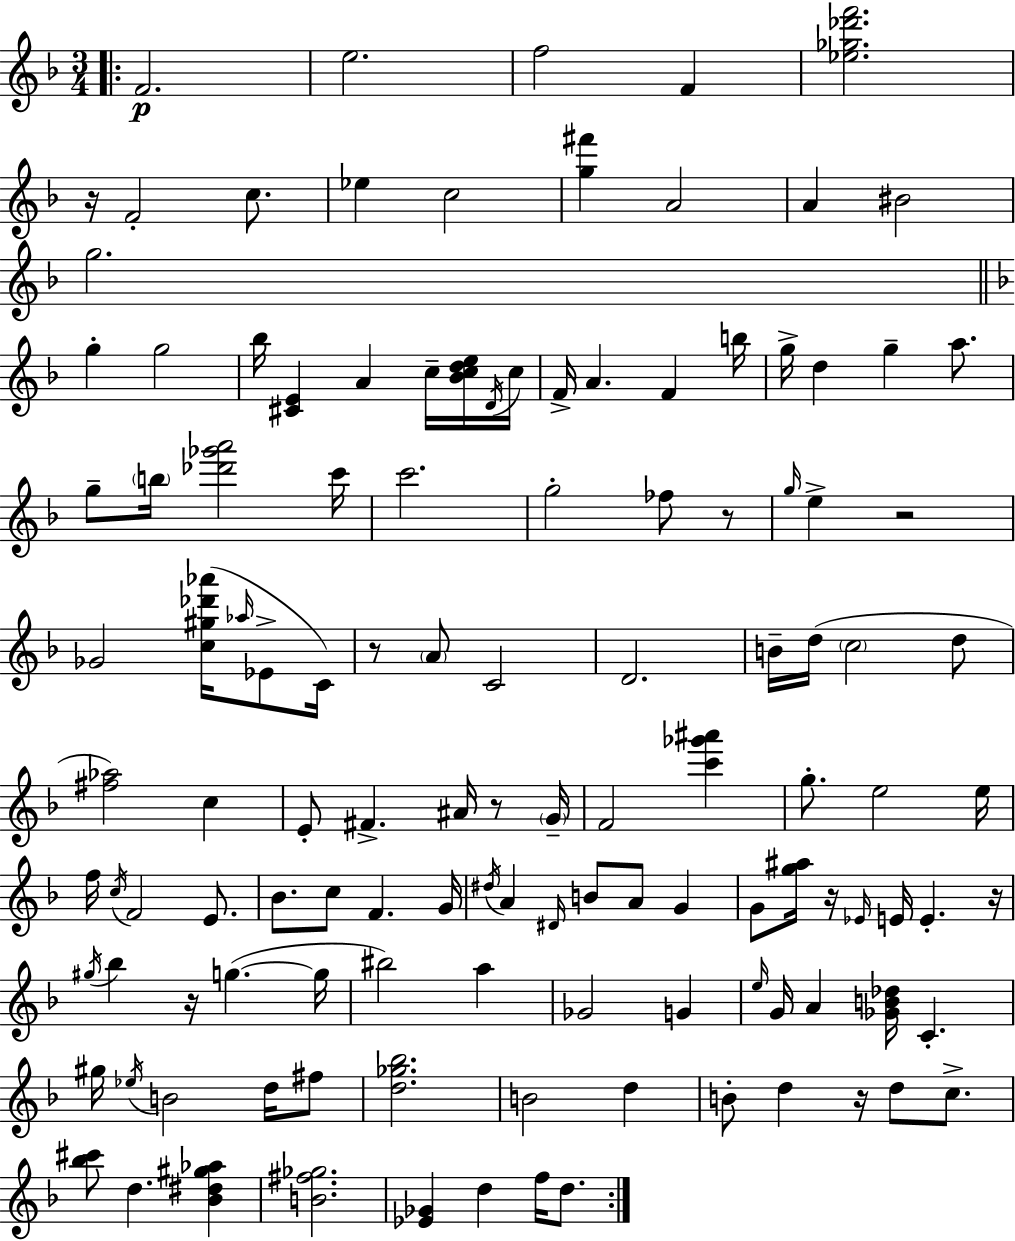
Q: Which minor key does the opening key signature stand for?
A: D minor